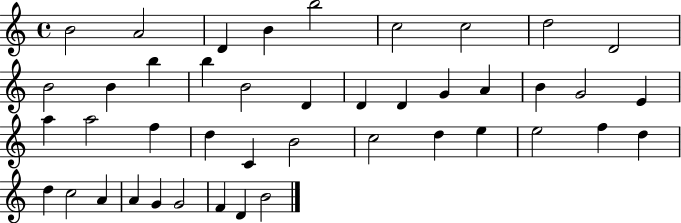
{
  \clef treble
  \time 4/4
  \defaultTimeSignature
  \key c \major
  b'2 a'2 | d'4 b'4 b''2 | c''2 c''2 | d''2 d'2 | \break b'2 b'4 b''4 | b''4 b'2 d'4 | d'4 d'4 g'4 a'4 | b'4 g'2 e'4 | \break a''4 a''2 f''4 | d''4 c'4 b'2 | c''2 d''4 e''4 | e''2 f''4 d''4 | \break d''4 c''2 a'4 | a'4 g'4 g'2 | f'4 d'4 b'2 | \bar "|."
}